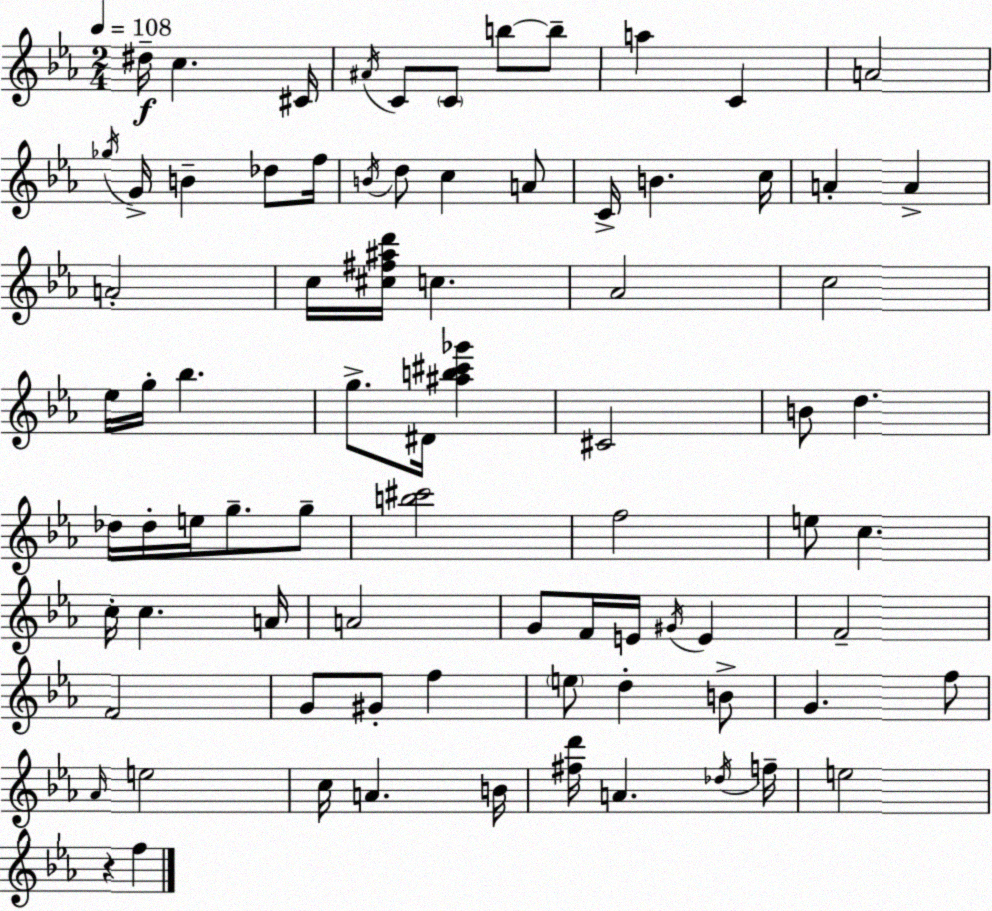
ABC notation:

X:1
T:
M:2/4
L:1/8
Q:1/4=108
K:Eb
!f!!tenuto!^d/2 c3 ^C/2 | {/^A/2} C C =b- !tenuto!=b | =a2 C2 | =A4 |
{/_g/2} !accent!=G/2 !tenuto!=B2 _d f/2 | {/=B/2} d c2 =A | !accent!C/2 =B3 c/2 | .=A2 !accent!=A2 |
.=A4 | c/2 [^c^f^ad']/2 =c3 | A4 | c4 |
e/2 .g/2 b3 | !accent!g3/2 ^D/2 [^a=b^c'_g']2 | ^C4 | =B d3 |
_d/2 ._d/2 =e/2 !tenuto!g3/2 !tenuto!g | [=b^c']4 | f4 | =e c3 |
.c/2 c3 =A/2 | =A4 | G F/2 =E/2 {/^G/2} =E2 | !tenuto!F4 |
F4 | G .^G f2 | =e .d2 !accent!=B | G3 f |
{A/2} =e4 | c/2 =A3 =B/2 | [^fd']/2 =A3 {/_d/2} !tenuto!=f/2 | =e4 |
z2 f2 |]